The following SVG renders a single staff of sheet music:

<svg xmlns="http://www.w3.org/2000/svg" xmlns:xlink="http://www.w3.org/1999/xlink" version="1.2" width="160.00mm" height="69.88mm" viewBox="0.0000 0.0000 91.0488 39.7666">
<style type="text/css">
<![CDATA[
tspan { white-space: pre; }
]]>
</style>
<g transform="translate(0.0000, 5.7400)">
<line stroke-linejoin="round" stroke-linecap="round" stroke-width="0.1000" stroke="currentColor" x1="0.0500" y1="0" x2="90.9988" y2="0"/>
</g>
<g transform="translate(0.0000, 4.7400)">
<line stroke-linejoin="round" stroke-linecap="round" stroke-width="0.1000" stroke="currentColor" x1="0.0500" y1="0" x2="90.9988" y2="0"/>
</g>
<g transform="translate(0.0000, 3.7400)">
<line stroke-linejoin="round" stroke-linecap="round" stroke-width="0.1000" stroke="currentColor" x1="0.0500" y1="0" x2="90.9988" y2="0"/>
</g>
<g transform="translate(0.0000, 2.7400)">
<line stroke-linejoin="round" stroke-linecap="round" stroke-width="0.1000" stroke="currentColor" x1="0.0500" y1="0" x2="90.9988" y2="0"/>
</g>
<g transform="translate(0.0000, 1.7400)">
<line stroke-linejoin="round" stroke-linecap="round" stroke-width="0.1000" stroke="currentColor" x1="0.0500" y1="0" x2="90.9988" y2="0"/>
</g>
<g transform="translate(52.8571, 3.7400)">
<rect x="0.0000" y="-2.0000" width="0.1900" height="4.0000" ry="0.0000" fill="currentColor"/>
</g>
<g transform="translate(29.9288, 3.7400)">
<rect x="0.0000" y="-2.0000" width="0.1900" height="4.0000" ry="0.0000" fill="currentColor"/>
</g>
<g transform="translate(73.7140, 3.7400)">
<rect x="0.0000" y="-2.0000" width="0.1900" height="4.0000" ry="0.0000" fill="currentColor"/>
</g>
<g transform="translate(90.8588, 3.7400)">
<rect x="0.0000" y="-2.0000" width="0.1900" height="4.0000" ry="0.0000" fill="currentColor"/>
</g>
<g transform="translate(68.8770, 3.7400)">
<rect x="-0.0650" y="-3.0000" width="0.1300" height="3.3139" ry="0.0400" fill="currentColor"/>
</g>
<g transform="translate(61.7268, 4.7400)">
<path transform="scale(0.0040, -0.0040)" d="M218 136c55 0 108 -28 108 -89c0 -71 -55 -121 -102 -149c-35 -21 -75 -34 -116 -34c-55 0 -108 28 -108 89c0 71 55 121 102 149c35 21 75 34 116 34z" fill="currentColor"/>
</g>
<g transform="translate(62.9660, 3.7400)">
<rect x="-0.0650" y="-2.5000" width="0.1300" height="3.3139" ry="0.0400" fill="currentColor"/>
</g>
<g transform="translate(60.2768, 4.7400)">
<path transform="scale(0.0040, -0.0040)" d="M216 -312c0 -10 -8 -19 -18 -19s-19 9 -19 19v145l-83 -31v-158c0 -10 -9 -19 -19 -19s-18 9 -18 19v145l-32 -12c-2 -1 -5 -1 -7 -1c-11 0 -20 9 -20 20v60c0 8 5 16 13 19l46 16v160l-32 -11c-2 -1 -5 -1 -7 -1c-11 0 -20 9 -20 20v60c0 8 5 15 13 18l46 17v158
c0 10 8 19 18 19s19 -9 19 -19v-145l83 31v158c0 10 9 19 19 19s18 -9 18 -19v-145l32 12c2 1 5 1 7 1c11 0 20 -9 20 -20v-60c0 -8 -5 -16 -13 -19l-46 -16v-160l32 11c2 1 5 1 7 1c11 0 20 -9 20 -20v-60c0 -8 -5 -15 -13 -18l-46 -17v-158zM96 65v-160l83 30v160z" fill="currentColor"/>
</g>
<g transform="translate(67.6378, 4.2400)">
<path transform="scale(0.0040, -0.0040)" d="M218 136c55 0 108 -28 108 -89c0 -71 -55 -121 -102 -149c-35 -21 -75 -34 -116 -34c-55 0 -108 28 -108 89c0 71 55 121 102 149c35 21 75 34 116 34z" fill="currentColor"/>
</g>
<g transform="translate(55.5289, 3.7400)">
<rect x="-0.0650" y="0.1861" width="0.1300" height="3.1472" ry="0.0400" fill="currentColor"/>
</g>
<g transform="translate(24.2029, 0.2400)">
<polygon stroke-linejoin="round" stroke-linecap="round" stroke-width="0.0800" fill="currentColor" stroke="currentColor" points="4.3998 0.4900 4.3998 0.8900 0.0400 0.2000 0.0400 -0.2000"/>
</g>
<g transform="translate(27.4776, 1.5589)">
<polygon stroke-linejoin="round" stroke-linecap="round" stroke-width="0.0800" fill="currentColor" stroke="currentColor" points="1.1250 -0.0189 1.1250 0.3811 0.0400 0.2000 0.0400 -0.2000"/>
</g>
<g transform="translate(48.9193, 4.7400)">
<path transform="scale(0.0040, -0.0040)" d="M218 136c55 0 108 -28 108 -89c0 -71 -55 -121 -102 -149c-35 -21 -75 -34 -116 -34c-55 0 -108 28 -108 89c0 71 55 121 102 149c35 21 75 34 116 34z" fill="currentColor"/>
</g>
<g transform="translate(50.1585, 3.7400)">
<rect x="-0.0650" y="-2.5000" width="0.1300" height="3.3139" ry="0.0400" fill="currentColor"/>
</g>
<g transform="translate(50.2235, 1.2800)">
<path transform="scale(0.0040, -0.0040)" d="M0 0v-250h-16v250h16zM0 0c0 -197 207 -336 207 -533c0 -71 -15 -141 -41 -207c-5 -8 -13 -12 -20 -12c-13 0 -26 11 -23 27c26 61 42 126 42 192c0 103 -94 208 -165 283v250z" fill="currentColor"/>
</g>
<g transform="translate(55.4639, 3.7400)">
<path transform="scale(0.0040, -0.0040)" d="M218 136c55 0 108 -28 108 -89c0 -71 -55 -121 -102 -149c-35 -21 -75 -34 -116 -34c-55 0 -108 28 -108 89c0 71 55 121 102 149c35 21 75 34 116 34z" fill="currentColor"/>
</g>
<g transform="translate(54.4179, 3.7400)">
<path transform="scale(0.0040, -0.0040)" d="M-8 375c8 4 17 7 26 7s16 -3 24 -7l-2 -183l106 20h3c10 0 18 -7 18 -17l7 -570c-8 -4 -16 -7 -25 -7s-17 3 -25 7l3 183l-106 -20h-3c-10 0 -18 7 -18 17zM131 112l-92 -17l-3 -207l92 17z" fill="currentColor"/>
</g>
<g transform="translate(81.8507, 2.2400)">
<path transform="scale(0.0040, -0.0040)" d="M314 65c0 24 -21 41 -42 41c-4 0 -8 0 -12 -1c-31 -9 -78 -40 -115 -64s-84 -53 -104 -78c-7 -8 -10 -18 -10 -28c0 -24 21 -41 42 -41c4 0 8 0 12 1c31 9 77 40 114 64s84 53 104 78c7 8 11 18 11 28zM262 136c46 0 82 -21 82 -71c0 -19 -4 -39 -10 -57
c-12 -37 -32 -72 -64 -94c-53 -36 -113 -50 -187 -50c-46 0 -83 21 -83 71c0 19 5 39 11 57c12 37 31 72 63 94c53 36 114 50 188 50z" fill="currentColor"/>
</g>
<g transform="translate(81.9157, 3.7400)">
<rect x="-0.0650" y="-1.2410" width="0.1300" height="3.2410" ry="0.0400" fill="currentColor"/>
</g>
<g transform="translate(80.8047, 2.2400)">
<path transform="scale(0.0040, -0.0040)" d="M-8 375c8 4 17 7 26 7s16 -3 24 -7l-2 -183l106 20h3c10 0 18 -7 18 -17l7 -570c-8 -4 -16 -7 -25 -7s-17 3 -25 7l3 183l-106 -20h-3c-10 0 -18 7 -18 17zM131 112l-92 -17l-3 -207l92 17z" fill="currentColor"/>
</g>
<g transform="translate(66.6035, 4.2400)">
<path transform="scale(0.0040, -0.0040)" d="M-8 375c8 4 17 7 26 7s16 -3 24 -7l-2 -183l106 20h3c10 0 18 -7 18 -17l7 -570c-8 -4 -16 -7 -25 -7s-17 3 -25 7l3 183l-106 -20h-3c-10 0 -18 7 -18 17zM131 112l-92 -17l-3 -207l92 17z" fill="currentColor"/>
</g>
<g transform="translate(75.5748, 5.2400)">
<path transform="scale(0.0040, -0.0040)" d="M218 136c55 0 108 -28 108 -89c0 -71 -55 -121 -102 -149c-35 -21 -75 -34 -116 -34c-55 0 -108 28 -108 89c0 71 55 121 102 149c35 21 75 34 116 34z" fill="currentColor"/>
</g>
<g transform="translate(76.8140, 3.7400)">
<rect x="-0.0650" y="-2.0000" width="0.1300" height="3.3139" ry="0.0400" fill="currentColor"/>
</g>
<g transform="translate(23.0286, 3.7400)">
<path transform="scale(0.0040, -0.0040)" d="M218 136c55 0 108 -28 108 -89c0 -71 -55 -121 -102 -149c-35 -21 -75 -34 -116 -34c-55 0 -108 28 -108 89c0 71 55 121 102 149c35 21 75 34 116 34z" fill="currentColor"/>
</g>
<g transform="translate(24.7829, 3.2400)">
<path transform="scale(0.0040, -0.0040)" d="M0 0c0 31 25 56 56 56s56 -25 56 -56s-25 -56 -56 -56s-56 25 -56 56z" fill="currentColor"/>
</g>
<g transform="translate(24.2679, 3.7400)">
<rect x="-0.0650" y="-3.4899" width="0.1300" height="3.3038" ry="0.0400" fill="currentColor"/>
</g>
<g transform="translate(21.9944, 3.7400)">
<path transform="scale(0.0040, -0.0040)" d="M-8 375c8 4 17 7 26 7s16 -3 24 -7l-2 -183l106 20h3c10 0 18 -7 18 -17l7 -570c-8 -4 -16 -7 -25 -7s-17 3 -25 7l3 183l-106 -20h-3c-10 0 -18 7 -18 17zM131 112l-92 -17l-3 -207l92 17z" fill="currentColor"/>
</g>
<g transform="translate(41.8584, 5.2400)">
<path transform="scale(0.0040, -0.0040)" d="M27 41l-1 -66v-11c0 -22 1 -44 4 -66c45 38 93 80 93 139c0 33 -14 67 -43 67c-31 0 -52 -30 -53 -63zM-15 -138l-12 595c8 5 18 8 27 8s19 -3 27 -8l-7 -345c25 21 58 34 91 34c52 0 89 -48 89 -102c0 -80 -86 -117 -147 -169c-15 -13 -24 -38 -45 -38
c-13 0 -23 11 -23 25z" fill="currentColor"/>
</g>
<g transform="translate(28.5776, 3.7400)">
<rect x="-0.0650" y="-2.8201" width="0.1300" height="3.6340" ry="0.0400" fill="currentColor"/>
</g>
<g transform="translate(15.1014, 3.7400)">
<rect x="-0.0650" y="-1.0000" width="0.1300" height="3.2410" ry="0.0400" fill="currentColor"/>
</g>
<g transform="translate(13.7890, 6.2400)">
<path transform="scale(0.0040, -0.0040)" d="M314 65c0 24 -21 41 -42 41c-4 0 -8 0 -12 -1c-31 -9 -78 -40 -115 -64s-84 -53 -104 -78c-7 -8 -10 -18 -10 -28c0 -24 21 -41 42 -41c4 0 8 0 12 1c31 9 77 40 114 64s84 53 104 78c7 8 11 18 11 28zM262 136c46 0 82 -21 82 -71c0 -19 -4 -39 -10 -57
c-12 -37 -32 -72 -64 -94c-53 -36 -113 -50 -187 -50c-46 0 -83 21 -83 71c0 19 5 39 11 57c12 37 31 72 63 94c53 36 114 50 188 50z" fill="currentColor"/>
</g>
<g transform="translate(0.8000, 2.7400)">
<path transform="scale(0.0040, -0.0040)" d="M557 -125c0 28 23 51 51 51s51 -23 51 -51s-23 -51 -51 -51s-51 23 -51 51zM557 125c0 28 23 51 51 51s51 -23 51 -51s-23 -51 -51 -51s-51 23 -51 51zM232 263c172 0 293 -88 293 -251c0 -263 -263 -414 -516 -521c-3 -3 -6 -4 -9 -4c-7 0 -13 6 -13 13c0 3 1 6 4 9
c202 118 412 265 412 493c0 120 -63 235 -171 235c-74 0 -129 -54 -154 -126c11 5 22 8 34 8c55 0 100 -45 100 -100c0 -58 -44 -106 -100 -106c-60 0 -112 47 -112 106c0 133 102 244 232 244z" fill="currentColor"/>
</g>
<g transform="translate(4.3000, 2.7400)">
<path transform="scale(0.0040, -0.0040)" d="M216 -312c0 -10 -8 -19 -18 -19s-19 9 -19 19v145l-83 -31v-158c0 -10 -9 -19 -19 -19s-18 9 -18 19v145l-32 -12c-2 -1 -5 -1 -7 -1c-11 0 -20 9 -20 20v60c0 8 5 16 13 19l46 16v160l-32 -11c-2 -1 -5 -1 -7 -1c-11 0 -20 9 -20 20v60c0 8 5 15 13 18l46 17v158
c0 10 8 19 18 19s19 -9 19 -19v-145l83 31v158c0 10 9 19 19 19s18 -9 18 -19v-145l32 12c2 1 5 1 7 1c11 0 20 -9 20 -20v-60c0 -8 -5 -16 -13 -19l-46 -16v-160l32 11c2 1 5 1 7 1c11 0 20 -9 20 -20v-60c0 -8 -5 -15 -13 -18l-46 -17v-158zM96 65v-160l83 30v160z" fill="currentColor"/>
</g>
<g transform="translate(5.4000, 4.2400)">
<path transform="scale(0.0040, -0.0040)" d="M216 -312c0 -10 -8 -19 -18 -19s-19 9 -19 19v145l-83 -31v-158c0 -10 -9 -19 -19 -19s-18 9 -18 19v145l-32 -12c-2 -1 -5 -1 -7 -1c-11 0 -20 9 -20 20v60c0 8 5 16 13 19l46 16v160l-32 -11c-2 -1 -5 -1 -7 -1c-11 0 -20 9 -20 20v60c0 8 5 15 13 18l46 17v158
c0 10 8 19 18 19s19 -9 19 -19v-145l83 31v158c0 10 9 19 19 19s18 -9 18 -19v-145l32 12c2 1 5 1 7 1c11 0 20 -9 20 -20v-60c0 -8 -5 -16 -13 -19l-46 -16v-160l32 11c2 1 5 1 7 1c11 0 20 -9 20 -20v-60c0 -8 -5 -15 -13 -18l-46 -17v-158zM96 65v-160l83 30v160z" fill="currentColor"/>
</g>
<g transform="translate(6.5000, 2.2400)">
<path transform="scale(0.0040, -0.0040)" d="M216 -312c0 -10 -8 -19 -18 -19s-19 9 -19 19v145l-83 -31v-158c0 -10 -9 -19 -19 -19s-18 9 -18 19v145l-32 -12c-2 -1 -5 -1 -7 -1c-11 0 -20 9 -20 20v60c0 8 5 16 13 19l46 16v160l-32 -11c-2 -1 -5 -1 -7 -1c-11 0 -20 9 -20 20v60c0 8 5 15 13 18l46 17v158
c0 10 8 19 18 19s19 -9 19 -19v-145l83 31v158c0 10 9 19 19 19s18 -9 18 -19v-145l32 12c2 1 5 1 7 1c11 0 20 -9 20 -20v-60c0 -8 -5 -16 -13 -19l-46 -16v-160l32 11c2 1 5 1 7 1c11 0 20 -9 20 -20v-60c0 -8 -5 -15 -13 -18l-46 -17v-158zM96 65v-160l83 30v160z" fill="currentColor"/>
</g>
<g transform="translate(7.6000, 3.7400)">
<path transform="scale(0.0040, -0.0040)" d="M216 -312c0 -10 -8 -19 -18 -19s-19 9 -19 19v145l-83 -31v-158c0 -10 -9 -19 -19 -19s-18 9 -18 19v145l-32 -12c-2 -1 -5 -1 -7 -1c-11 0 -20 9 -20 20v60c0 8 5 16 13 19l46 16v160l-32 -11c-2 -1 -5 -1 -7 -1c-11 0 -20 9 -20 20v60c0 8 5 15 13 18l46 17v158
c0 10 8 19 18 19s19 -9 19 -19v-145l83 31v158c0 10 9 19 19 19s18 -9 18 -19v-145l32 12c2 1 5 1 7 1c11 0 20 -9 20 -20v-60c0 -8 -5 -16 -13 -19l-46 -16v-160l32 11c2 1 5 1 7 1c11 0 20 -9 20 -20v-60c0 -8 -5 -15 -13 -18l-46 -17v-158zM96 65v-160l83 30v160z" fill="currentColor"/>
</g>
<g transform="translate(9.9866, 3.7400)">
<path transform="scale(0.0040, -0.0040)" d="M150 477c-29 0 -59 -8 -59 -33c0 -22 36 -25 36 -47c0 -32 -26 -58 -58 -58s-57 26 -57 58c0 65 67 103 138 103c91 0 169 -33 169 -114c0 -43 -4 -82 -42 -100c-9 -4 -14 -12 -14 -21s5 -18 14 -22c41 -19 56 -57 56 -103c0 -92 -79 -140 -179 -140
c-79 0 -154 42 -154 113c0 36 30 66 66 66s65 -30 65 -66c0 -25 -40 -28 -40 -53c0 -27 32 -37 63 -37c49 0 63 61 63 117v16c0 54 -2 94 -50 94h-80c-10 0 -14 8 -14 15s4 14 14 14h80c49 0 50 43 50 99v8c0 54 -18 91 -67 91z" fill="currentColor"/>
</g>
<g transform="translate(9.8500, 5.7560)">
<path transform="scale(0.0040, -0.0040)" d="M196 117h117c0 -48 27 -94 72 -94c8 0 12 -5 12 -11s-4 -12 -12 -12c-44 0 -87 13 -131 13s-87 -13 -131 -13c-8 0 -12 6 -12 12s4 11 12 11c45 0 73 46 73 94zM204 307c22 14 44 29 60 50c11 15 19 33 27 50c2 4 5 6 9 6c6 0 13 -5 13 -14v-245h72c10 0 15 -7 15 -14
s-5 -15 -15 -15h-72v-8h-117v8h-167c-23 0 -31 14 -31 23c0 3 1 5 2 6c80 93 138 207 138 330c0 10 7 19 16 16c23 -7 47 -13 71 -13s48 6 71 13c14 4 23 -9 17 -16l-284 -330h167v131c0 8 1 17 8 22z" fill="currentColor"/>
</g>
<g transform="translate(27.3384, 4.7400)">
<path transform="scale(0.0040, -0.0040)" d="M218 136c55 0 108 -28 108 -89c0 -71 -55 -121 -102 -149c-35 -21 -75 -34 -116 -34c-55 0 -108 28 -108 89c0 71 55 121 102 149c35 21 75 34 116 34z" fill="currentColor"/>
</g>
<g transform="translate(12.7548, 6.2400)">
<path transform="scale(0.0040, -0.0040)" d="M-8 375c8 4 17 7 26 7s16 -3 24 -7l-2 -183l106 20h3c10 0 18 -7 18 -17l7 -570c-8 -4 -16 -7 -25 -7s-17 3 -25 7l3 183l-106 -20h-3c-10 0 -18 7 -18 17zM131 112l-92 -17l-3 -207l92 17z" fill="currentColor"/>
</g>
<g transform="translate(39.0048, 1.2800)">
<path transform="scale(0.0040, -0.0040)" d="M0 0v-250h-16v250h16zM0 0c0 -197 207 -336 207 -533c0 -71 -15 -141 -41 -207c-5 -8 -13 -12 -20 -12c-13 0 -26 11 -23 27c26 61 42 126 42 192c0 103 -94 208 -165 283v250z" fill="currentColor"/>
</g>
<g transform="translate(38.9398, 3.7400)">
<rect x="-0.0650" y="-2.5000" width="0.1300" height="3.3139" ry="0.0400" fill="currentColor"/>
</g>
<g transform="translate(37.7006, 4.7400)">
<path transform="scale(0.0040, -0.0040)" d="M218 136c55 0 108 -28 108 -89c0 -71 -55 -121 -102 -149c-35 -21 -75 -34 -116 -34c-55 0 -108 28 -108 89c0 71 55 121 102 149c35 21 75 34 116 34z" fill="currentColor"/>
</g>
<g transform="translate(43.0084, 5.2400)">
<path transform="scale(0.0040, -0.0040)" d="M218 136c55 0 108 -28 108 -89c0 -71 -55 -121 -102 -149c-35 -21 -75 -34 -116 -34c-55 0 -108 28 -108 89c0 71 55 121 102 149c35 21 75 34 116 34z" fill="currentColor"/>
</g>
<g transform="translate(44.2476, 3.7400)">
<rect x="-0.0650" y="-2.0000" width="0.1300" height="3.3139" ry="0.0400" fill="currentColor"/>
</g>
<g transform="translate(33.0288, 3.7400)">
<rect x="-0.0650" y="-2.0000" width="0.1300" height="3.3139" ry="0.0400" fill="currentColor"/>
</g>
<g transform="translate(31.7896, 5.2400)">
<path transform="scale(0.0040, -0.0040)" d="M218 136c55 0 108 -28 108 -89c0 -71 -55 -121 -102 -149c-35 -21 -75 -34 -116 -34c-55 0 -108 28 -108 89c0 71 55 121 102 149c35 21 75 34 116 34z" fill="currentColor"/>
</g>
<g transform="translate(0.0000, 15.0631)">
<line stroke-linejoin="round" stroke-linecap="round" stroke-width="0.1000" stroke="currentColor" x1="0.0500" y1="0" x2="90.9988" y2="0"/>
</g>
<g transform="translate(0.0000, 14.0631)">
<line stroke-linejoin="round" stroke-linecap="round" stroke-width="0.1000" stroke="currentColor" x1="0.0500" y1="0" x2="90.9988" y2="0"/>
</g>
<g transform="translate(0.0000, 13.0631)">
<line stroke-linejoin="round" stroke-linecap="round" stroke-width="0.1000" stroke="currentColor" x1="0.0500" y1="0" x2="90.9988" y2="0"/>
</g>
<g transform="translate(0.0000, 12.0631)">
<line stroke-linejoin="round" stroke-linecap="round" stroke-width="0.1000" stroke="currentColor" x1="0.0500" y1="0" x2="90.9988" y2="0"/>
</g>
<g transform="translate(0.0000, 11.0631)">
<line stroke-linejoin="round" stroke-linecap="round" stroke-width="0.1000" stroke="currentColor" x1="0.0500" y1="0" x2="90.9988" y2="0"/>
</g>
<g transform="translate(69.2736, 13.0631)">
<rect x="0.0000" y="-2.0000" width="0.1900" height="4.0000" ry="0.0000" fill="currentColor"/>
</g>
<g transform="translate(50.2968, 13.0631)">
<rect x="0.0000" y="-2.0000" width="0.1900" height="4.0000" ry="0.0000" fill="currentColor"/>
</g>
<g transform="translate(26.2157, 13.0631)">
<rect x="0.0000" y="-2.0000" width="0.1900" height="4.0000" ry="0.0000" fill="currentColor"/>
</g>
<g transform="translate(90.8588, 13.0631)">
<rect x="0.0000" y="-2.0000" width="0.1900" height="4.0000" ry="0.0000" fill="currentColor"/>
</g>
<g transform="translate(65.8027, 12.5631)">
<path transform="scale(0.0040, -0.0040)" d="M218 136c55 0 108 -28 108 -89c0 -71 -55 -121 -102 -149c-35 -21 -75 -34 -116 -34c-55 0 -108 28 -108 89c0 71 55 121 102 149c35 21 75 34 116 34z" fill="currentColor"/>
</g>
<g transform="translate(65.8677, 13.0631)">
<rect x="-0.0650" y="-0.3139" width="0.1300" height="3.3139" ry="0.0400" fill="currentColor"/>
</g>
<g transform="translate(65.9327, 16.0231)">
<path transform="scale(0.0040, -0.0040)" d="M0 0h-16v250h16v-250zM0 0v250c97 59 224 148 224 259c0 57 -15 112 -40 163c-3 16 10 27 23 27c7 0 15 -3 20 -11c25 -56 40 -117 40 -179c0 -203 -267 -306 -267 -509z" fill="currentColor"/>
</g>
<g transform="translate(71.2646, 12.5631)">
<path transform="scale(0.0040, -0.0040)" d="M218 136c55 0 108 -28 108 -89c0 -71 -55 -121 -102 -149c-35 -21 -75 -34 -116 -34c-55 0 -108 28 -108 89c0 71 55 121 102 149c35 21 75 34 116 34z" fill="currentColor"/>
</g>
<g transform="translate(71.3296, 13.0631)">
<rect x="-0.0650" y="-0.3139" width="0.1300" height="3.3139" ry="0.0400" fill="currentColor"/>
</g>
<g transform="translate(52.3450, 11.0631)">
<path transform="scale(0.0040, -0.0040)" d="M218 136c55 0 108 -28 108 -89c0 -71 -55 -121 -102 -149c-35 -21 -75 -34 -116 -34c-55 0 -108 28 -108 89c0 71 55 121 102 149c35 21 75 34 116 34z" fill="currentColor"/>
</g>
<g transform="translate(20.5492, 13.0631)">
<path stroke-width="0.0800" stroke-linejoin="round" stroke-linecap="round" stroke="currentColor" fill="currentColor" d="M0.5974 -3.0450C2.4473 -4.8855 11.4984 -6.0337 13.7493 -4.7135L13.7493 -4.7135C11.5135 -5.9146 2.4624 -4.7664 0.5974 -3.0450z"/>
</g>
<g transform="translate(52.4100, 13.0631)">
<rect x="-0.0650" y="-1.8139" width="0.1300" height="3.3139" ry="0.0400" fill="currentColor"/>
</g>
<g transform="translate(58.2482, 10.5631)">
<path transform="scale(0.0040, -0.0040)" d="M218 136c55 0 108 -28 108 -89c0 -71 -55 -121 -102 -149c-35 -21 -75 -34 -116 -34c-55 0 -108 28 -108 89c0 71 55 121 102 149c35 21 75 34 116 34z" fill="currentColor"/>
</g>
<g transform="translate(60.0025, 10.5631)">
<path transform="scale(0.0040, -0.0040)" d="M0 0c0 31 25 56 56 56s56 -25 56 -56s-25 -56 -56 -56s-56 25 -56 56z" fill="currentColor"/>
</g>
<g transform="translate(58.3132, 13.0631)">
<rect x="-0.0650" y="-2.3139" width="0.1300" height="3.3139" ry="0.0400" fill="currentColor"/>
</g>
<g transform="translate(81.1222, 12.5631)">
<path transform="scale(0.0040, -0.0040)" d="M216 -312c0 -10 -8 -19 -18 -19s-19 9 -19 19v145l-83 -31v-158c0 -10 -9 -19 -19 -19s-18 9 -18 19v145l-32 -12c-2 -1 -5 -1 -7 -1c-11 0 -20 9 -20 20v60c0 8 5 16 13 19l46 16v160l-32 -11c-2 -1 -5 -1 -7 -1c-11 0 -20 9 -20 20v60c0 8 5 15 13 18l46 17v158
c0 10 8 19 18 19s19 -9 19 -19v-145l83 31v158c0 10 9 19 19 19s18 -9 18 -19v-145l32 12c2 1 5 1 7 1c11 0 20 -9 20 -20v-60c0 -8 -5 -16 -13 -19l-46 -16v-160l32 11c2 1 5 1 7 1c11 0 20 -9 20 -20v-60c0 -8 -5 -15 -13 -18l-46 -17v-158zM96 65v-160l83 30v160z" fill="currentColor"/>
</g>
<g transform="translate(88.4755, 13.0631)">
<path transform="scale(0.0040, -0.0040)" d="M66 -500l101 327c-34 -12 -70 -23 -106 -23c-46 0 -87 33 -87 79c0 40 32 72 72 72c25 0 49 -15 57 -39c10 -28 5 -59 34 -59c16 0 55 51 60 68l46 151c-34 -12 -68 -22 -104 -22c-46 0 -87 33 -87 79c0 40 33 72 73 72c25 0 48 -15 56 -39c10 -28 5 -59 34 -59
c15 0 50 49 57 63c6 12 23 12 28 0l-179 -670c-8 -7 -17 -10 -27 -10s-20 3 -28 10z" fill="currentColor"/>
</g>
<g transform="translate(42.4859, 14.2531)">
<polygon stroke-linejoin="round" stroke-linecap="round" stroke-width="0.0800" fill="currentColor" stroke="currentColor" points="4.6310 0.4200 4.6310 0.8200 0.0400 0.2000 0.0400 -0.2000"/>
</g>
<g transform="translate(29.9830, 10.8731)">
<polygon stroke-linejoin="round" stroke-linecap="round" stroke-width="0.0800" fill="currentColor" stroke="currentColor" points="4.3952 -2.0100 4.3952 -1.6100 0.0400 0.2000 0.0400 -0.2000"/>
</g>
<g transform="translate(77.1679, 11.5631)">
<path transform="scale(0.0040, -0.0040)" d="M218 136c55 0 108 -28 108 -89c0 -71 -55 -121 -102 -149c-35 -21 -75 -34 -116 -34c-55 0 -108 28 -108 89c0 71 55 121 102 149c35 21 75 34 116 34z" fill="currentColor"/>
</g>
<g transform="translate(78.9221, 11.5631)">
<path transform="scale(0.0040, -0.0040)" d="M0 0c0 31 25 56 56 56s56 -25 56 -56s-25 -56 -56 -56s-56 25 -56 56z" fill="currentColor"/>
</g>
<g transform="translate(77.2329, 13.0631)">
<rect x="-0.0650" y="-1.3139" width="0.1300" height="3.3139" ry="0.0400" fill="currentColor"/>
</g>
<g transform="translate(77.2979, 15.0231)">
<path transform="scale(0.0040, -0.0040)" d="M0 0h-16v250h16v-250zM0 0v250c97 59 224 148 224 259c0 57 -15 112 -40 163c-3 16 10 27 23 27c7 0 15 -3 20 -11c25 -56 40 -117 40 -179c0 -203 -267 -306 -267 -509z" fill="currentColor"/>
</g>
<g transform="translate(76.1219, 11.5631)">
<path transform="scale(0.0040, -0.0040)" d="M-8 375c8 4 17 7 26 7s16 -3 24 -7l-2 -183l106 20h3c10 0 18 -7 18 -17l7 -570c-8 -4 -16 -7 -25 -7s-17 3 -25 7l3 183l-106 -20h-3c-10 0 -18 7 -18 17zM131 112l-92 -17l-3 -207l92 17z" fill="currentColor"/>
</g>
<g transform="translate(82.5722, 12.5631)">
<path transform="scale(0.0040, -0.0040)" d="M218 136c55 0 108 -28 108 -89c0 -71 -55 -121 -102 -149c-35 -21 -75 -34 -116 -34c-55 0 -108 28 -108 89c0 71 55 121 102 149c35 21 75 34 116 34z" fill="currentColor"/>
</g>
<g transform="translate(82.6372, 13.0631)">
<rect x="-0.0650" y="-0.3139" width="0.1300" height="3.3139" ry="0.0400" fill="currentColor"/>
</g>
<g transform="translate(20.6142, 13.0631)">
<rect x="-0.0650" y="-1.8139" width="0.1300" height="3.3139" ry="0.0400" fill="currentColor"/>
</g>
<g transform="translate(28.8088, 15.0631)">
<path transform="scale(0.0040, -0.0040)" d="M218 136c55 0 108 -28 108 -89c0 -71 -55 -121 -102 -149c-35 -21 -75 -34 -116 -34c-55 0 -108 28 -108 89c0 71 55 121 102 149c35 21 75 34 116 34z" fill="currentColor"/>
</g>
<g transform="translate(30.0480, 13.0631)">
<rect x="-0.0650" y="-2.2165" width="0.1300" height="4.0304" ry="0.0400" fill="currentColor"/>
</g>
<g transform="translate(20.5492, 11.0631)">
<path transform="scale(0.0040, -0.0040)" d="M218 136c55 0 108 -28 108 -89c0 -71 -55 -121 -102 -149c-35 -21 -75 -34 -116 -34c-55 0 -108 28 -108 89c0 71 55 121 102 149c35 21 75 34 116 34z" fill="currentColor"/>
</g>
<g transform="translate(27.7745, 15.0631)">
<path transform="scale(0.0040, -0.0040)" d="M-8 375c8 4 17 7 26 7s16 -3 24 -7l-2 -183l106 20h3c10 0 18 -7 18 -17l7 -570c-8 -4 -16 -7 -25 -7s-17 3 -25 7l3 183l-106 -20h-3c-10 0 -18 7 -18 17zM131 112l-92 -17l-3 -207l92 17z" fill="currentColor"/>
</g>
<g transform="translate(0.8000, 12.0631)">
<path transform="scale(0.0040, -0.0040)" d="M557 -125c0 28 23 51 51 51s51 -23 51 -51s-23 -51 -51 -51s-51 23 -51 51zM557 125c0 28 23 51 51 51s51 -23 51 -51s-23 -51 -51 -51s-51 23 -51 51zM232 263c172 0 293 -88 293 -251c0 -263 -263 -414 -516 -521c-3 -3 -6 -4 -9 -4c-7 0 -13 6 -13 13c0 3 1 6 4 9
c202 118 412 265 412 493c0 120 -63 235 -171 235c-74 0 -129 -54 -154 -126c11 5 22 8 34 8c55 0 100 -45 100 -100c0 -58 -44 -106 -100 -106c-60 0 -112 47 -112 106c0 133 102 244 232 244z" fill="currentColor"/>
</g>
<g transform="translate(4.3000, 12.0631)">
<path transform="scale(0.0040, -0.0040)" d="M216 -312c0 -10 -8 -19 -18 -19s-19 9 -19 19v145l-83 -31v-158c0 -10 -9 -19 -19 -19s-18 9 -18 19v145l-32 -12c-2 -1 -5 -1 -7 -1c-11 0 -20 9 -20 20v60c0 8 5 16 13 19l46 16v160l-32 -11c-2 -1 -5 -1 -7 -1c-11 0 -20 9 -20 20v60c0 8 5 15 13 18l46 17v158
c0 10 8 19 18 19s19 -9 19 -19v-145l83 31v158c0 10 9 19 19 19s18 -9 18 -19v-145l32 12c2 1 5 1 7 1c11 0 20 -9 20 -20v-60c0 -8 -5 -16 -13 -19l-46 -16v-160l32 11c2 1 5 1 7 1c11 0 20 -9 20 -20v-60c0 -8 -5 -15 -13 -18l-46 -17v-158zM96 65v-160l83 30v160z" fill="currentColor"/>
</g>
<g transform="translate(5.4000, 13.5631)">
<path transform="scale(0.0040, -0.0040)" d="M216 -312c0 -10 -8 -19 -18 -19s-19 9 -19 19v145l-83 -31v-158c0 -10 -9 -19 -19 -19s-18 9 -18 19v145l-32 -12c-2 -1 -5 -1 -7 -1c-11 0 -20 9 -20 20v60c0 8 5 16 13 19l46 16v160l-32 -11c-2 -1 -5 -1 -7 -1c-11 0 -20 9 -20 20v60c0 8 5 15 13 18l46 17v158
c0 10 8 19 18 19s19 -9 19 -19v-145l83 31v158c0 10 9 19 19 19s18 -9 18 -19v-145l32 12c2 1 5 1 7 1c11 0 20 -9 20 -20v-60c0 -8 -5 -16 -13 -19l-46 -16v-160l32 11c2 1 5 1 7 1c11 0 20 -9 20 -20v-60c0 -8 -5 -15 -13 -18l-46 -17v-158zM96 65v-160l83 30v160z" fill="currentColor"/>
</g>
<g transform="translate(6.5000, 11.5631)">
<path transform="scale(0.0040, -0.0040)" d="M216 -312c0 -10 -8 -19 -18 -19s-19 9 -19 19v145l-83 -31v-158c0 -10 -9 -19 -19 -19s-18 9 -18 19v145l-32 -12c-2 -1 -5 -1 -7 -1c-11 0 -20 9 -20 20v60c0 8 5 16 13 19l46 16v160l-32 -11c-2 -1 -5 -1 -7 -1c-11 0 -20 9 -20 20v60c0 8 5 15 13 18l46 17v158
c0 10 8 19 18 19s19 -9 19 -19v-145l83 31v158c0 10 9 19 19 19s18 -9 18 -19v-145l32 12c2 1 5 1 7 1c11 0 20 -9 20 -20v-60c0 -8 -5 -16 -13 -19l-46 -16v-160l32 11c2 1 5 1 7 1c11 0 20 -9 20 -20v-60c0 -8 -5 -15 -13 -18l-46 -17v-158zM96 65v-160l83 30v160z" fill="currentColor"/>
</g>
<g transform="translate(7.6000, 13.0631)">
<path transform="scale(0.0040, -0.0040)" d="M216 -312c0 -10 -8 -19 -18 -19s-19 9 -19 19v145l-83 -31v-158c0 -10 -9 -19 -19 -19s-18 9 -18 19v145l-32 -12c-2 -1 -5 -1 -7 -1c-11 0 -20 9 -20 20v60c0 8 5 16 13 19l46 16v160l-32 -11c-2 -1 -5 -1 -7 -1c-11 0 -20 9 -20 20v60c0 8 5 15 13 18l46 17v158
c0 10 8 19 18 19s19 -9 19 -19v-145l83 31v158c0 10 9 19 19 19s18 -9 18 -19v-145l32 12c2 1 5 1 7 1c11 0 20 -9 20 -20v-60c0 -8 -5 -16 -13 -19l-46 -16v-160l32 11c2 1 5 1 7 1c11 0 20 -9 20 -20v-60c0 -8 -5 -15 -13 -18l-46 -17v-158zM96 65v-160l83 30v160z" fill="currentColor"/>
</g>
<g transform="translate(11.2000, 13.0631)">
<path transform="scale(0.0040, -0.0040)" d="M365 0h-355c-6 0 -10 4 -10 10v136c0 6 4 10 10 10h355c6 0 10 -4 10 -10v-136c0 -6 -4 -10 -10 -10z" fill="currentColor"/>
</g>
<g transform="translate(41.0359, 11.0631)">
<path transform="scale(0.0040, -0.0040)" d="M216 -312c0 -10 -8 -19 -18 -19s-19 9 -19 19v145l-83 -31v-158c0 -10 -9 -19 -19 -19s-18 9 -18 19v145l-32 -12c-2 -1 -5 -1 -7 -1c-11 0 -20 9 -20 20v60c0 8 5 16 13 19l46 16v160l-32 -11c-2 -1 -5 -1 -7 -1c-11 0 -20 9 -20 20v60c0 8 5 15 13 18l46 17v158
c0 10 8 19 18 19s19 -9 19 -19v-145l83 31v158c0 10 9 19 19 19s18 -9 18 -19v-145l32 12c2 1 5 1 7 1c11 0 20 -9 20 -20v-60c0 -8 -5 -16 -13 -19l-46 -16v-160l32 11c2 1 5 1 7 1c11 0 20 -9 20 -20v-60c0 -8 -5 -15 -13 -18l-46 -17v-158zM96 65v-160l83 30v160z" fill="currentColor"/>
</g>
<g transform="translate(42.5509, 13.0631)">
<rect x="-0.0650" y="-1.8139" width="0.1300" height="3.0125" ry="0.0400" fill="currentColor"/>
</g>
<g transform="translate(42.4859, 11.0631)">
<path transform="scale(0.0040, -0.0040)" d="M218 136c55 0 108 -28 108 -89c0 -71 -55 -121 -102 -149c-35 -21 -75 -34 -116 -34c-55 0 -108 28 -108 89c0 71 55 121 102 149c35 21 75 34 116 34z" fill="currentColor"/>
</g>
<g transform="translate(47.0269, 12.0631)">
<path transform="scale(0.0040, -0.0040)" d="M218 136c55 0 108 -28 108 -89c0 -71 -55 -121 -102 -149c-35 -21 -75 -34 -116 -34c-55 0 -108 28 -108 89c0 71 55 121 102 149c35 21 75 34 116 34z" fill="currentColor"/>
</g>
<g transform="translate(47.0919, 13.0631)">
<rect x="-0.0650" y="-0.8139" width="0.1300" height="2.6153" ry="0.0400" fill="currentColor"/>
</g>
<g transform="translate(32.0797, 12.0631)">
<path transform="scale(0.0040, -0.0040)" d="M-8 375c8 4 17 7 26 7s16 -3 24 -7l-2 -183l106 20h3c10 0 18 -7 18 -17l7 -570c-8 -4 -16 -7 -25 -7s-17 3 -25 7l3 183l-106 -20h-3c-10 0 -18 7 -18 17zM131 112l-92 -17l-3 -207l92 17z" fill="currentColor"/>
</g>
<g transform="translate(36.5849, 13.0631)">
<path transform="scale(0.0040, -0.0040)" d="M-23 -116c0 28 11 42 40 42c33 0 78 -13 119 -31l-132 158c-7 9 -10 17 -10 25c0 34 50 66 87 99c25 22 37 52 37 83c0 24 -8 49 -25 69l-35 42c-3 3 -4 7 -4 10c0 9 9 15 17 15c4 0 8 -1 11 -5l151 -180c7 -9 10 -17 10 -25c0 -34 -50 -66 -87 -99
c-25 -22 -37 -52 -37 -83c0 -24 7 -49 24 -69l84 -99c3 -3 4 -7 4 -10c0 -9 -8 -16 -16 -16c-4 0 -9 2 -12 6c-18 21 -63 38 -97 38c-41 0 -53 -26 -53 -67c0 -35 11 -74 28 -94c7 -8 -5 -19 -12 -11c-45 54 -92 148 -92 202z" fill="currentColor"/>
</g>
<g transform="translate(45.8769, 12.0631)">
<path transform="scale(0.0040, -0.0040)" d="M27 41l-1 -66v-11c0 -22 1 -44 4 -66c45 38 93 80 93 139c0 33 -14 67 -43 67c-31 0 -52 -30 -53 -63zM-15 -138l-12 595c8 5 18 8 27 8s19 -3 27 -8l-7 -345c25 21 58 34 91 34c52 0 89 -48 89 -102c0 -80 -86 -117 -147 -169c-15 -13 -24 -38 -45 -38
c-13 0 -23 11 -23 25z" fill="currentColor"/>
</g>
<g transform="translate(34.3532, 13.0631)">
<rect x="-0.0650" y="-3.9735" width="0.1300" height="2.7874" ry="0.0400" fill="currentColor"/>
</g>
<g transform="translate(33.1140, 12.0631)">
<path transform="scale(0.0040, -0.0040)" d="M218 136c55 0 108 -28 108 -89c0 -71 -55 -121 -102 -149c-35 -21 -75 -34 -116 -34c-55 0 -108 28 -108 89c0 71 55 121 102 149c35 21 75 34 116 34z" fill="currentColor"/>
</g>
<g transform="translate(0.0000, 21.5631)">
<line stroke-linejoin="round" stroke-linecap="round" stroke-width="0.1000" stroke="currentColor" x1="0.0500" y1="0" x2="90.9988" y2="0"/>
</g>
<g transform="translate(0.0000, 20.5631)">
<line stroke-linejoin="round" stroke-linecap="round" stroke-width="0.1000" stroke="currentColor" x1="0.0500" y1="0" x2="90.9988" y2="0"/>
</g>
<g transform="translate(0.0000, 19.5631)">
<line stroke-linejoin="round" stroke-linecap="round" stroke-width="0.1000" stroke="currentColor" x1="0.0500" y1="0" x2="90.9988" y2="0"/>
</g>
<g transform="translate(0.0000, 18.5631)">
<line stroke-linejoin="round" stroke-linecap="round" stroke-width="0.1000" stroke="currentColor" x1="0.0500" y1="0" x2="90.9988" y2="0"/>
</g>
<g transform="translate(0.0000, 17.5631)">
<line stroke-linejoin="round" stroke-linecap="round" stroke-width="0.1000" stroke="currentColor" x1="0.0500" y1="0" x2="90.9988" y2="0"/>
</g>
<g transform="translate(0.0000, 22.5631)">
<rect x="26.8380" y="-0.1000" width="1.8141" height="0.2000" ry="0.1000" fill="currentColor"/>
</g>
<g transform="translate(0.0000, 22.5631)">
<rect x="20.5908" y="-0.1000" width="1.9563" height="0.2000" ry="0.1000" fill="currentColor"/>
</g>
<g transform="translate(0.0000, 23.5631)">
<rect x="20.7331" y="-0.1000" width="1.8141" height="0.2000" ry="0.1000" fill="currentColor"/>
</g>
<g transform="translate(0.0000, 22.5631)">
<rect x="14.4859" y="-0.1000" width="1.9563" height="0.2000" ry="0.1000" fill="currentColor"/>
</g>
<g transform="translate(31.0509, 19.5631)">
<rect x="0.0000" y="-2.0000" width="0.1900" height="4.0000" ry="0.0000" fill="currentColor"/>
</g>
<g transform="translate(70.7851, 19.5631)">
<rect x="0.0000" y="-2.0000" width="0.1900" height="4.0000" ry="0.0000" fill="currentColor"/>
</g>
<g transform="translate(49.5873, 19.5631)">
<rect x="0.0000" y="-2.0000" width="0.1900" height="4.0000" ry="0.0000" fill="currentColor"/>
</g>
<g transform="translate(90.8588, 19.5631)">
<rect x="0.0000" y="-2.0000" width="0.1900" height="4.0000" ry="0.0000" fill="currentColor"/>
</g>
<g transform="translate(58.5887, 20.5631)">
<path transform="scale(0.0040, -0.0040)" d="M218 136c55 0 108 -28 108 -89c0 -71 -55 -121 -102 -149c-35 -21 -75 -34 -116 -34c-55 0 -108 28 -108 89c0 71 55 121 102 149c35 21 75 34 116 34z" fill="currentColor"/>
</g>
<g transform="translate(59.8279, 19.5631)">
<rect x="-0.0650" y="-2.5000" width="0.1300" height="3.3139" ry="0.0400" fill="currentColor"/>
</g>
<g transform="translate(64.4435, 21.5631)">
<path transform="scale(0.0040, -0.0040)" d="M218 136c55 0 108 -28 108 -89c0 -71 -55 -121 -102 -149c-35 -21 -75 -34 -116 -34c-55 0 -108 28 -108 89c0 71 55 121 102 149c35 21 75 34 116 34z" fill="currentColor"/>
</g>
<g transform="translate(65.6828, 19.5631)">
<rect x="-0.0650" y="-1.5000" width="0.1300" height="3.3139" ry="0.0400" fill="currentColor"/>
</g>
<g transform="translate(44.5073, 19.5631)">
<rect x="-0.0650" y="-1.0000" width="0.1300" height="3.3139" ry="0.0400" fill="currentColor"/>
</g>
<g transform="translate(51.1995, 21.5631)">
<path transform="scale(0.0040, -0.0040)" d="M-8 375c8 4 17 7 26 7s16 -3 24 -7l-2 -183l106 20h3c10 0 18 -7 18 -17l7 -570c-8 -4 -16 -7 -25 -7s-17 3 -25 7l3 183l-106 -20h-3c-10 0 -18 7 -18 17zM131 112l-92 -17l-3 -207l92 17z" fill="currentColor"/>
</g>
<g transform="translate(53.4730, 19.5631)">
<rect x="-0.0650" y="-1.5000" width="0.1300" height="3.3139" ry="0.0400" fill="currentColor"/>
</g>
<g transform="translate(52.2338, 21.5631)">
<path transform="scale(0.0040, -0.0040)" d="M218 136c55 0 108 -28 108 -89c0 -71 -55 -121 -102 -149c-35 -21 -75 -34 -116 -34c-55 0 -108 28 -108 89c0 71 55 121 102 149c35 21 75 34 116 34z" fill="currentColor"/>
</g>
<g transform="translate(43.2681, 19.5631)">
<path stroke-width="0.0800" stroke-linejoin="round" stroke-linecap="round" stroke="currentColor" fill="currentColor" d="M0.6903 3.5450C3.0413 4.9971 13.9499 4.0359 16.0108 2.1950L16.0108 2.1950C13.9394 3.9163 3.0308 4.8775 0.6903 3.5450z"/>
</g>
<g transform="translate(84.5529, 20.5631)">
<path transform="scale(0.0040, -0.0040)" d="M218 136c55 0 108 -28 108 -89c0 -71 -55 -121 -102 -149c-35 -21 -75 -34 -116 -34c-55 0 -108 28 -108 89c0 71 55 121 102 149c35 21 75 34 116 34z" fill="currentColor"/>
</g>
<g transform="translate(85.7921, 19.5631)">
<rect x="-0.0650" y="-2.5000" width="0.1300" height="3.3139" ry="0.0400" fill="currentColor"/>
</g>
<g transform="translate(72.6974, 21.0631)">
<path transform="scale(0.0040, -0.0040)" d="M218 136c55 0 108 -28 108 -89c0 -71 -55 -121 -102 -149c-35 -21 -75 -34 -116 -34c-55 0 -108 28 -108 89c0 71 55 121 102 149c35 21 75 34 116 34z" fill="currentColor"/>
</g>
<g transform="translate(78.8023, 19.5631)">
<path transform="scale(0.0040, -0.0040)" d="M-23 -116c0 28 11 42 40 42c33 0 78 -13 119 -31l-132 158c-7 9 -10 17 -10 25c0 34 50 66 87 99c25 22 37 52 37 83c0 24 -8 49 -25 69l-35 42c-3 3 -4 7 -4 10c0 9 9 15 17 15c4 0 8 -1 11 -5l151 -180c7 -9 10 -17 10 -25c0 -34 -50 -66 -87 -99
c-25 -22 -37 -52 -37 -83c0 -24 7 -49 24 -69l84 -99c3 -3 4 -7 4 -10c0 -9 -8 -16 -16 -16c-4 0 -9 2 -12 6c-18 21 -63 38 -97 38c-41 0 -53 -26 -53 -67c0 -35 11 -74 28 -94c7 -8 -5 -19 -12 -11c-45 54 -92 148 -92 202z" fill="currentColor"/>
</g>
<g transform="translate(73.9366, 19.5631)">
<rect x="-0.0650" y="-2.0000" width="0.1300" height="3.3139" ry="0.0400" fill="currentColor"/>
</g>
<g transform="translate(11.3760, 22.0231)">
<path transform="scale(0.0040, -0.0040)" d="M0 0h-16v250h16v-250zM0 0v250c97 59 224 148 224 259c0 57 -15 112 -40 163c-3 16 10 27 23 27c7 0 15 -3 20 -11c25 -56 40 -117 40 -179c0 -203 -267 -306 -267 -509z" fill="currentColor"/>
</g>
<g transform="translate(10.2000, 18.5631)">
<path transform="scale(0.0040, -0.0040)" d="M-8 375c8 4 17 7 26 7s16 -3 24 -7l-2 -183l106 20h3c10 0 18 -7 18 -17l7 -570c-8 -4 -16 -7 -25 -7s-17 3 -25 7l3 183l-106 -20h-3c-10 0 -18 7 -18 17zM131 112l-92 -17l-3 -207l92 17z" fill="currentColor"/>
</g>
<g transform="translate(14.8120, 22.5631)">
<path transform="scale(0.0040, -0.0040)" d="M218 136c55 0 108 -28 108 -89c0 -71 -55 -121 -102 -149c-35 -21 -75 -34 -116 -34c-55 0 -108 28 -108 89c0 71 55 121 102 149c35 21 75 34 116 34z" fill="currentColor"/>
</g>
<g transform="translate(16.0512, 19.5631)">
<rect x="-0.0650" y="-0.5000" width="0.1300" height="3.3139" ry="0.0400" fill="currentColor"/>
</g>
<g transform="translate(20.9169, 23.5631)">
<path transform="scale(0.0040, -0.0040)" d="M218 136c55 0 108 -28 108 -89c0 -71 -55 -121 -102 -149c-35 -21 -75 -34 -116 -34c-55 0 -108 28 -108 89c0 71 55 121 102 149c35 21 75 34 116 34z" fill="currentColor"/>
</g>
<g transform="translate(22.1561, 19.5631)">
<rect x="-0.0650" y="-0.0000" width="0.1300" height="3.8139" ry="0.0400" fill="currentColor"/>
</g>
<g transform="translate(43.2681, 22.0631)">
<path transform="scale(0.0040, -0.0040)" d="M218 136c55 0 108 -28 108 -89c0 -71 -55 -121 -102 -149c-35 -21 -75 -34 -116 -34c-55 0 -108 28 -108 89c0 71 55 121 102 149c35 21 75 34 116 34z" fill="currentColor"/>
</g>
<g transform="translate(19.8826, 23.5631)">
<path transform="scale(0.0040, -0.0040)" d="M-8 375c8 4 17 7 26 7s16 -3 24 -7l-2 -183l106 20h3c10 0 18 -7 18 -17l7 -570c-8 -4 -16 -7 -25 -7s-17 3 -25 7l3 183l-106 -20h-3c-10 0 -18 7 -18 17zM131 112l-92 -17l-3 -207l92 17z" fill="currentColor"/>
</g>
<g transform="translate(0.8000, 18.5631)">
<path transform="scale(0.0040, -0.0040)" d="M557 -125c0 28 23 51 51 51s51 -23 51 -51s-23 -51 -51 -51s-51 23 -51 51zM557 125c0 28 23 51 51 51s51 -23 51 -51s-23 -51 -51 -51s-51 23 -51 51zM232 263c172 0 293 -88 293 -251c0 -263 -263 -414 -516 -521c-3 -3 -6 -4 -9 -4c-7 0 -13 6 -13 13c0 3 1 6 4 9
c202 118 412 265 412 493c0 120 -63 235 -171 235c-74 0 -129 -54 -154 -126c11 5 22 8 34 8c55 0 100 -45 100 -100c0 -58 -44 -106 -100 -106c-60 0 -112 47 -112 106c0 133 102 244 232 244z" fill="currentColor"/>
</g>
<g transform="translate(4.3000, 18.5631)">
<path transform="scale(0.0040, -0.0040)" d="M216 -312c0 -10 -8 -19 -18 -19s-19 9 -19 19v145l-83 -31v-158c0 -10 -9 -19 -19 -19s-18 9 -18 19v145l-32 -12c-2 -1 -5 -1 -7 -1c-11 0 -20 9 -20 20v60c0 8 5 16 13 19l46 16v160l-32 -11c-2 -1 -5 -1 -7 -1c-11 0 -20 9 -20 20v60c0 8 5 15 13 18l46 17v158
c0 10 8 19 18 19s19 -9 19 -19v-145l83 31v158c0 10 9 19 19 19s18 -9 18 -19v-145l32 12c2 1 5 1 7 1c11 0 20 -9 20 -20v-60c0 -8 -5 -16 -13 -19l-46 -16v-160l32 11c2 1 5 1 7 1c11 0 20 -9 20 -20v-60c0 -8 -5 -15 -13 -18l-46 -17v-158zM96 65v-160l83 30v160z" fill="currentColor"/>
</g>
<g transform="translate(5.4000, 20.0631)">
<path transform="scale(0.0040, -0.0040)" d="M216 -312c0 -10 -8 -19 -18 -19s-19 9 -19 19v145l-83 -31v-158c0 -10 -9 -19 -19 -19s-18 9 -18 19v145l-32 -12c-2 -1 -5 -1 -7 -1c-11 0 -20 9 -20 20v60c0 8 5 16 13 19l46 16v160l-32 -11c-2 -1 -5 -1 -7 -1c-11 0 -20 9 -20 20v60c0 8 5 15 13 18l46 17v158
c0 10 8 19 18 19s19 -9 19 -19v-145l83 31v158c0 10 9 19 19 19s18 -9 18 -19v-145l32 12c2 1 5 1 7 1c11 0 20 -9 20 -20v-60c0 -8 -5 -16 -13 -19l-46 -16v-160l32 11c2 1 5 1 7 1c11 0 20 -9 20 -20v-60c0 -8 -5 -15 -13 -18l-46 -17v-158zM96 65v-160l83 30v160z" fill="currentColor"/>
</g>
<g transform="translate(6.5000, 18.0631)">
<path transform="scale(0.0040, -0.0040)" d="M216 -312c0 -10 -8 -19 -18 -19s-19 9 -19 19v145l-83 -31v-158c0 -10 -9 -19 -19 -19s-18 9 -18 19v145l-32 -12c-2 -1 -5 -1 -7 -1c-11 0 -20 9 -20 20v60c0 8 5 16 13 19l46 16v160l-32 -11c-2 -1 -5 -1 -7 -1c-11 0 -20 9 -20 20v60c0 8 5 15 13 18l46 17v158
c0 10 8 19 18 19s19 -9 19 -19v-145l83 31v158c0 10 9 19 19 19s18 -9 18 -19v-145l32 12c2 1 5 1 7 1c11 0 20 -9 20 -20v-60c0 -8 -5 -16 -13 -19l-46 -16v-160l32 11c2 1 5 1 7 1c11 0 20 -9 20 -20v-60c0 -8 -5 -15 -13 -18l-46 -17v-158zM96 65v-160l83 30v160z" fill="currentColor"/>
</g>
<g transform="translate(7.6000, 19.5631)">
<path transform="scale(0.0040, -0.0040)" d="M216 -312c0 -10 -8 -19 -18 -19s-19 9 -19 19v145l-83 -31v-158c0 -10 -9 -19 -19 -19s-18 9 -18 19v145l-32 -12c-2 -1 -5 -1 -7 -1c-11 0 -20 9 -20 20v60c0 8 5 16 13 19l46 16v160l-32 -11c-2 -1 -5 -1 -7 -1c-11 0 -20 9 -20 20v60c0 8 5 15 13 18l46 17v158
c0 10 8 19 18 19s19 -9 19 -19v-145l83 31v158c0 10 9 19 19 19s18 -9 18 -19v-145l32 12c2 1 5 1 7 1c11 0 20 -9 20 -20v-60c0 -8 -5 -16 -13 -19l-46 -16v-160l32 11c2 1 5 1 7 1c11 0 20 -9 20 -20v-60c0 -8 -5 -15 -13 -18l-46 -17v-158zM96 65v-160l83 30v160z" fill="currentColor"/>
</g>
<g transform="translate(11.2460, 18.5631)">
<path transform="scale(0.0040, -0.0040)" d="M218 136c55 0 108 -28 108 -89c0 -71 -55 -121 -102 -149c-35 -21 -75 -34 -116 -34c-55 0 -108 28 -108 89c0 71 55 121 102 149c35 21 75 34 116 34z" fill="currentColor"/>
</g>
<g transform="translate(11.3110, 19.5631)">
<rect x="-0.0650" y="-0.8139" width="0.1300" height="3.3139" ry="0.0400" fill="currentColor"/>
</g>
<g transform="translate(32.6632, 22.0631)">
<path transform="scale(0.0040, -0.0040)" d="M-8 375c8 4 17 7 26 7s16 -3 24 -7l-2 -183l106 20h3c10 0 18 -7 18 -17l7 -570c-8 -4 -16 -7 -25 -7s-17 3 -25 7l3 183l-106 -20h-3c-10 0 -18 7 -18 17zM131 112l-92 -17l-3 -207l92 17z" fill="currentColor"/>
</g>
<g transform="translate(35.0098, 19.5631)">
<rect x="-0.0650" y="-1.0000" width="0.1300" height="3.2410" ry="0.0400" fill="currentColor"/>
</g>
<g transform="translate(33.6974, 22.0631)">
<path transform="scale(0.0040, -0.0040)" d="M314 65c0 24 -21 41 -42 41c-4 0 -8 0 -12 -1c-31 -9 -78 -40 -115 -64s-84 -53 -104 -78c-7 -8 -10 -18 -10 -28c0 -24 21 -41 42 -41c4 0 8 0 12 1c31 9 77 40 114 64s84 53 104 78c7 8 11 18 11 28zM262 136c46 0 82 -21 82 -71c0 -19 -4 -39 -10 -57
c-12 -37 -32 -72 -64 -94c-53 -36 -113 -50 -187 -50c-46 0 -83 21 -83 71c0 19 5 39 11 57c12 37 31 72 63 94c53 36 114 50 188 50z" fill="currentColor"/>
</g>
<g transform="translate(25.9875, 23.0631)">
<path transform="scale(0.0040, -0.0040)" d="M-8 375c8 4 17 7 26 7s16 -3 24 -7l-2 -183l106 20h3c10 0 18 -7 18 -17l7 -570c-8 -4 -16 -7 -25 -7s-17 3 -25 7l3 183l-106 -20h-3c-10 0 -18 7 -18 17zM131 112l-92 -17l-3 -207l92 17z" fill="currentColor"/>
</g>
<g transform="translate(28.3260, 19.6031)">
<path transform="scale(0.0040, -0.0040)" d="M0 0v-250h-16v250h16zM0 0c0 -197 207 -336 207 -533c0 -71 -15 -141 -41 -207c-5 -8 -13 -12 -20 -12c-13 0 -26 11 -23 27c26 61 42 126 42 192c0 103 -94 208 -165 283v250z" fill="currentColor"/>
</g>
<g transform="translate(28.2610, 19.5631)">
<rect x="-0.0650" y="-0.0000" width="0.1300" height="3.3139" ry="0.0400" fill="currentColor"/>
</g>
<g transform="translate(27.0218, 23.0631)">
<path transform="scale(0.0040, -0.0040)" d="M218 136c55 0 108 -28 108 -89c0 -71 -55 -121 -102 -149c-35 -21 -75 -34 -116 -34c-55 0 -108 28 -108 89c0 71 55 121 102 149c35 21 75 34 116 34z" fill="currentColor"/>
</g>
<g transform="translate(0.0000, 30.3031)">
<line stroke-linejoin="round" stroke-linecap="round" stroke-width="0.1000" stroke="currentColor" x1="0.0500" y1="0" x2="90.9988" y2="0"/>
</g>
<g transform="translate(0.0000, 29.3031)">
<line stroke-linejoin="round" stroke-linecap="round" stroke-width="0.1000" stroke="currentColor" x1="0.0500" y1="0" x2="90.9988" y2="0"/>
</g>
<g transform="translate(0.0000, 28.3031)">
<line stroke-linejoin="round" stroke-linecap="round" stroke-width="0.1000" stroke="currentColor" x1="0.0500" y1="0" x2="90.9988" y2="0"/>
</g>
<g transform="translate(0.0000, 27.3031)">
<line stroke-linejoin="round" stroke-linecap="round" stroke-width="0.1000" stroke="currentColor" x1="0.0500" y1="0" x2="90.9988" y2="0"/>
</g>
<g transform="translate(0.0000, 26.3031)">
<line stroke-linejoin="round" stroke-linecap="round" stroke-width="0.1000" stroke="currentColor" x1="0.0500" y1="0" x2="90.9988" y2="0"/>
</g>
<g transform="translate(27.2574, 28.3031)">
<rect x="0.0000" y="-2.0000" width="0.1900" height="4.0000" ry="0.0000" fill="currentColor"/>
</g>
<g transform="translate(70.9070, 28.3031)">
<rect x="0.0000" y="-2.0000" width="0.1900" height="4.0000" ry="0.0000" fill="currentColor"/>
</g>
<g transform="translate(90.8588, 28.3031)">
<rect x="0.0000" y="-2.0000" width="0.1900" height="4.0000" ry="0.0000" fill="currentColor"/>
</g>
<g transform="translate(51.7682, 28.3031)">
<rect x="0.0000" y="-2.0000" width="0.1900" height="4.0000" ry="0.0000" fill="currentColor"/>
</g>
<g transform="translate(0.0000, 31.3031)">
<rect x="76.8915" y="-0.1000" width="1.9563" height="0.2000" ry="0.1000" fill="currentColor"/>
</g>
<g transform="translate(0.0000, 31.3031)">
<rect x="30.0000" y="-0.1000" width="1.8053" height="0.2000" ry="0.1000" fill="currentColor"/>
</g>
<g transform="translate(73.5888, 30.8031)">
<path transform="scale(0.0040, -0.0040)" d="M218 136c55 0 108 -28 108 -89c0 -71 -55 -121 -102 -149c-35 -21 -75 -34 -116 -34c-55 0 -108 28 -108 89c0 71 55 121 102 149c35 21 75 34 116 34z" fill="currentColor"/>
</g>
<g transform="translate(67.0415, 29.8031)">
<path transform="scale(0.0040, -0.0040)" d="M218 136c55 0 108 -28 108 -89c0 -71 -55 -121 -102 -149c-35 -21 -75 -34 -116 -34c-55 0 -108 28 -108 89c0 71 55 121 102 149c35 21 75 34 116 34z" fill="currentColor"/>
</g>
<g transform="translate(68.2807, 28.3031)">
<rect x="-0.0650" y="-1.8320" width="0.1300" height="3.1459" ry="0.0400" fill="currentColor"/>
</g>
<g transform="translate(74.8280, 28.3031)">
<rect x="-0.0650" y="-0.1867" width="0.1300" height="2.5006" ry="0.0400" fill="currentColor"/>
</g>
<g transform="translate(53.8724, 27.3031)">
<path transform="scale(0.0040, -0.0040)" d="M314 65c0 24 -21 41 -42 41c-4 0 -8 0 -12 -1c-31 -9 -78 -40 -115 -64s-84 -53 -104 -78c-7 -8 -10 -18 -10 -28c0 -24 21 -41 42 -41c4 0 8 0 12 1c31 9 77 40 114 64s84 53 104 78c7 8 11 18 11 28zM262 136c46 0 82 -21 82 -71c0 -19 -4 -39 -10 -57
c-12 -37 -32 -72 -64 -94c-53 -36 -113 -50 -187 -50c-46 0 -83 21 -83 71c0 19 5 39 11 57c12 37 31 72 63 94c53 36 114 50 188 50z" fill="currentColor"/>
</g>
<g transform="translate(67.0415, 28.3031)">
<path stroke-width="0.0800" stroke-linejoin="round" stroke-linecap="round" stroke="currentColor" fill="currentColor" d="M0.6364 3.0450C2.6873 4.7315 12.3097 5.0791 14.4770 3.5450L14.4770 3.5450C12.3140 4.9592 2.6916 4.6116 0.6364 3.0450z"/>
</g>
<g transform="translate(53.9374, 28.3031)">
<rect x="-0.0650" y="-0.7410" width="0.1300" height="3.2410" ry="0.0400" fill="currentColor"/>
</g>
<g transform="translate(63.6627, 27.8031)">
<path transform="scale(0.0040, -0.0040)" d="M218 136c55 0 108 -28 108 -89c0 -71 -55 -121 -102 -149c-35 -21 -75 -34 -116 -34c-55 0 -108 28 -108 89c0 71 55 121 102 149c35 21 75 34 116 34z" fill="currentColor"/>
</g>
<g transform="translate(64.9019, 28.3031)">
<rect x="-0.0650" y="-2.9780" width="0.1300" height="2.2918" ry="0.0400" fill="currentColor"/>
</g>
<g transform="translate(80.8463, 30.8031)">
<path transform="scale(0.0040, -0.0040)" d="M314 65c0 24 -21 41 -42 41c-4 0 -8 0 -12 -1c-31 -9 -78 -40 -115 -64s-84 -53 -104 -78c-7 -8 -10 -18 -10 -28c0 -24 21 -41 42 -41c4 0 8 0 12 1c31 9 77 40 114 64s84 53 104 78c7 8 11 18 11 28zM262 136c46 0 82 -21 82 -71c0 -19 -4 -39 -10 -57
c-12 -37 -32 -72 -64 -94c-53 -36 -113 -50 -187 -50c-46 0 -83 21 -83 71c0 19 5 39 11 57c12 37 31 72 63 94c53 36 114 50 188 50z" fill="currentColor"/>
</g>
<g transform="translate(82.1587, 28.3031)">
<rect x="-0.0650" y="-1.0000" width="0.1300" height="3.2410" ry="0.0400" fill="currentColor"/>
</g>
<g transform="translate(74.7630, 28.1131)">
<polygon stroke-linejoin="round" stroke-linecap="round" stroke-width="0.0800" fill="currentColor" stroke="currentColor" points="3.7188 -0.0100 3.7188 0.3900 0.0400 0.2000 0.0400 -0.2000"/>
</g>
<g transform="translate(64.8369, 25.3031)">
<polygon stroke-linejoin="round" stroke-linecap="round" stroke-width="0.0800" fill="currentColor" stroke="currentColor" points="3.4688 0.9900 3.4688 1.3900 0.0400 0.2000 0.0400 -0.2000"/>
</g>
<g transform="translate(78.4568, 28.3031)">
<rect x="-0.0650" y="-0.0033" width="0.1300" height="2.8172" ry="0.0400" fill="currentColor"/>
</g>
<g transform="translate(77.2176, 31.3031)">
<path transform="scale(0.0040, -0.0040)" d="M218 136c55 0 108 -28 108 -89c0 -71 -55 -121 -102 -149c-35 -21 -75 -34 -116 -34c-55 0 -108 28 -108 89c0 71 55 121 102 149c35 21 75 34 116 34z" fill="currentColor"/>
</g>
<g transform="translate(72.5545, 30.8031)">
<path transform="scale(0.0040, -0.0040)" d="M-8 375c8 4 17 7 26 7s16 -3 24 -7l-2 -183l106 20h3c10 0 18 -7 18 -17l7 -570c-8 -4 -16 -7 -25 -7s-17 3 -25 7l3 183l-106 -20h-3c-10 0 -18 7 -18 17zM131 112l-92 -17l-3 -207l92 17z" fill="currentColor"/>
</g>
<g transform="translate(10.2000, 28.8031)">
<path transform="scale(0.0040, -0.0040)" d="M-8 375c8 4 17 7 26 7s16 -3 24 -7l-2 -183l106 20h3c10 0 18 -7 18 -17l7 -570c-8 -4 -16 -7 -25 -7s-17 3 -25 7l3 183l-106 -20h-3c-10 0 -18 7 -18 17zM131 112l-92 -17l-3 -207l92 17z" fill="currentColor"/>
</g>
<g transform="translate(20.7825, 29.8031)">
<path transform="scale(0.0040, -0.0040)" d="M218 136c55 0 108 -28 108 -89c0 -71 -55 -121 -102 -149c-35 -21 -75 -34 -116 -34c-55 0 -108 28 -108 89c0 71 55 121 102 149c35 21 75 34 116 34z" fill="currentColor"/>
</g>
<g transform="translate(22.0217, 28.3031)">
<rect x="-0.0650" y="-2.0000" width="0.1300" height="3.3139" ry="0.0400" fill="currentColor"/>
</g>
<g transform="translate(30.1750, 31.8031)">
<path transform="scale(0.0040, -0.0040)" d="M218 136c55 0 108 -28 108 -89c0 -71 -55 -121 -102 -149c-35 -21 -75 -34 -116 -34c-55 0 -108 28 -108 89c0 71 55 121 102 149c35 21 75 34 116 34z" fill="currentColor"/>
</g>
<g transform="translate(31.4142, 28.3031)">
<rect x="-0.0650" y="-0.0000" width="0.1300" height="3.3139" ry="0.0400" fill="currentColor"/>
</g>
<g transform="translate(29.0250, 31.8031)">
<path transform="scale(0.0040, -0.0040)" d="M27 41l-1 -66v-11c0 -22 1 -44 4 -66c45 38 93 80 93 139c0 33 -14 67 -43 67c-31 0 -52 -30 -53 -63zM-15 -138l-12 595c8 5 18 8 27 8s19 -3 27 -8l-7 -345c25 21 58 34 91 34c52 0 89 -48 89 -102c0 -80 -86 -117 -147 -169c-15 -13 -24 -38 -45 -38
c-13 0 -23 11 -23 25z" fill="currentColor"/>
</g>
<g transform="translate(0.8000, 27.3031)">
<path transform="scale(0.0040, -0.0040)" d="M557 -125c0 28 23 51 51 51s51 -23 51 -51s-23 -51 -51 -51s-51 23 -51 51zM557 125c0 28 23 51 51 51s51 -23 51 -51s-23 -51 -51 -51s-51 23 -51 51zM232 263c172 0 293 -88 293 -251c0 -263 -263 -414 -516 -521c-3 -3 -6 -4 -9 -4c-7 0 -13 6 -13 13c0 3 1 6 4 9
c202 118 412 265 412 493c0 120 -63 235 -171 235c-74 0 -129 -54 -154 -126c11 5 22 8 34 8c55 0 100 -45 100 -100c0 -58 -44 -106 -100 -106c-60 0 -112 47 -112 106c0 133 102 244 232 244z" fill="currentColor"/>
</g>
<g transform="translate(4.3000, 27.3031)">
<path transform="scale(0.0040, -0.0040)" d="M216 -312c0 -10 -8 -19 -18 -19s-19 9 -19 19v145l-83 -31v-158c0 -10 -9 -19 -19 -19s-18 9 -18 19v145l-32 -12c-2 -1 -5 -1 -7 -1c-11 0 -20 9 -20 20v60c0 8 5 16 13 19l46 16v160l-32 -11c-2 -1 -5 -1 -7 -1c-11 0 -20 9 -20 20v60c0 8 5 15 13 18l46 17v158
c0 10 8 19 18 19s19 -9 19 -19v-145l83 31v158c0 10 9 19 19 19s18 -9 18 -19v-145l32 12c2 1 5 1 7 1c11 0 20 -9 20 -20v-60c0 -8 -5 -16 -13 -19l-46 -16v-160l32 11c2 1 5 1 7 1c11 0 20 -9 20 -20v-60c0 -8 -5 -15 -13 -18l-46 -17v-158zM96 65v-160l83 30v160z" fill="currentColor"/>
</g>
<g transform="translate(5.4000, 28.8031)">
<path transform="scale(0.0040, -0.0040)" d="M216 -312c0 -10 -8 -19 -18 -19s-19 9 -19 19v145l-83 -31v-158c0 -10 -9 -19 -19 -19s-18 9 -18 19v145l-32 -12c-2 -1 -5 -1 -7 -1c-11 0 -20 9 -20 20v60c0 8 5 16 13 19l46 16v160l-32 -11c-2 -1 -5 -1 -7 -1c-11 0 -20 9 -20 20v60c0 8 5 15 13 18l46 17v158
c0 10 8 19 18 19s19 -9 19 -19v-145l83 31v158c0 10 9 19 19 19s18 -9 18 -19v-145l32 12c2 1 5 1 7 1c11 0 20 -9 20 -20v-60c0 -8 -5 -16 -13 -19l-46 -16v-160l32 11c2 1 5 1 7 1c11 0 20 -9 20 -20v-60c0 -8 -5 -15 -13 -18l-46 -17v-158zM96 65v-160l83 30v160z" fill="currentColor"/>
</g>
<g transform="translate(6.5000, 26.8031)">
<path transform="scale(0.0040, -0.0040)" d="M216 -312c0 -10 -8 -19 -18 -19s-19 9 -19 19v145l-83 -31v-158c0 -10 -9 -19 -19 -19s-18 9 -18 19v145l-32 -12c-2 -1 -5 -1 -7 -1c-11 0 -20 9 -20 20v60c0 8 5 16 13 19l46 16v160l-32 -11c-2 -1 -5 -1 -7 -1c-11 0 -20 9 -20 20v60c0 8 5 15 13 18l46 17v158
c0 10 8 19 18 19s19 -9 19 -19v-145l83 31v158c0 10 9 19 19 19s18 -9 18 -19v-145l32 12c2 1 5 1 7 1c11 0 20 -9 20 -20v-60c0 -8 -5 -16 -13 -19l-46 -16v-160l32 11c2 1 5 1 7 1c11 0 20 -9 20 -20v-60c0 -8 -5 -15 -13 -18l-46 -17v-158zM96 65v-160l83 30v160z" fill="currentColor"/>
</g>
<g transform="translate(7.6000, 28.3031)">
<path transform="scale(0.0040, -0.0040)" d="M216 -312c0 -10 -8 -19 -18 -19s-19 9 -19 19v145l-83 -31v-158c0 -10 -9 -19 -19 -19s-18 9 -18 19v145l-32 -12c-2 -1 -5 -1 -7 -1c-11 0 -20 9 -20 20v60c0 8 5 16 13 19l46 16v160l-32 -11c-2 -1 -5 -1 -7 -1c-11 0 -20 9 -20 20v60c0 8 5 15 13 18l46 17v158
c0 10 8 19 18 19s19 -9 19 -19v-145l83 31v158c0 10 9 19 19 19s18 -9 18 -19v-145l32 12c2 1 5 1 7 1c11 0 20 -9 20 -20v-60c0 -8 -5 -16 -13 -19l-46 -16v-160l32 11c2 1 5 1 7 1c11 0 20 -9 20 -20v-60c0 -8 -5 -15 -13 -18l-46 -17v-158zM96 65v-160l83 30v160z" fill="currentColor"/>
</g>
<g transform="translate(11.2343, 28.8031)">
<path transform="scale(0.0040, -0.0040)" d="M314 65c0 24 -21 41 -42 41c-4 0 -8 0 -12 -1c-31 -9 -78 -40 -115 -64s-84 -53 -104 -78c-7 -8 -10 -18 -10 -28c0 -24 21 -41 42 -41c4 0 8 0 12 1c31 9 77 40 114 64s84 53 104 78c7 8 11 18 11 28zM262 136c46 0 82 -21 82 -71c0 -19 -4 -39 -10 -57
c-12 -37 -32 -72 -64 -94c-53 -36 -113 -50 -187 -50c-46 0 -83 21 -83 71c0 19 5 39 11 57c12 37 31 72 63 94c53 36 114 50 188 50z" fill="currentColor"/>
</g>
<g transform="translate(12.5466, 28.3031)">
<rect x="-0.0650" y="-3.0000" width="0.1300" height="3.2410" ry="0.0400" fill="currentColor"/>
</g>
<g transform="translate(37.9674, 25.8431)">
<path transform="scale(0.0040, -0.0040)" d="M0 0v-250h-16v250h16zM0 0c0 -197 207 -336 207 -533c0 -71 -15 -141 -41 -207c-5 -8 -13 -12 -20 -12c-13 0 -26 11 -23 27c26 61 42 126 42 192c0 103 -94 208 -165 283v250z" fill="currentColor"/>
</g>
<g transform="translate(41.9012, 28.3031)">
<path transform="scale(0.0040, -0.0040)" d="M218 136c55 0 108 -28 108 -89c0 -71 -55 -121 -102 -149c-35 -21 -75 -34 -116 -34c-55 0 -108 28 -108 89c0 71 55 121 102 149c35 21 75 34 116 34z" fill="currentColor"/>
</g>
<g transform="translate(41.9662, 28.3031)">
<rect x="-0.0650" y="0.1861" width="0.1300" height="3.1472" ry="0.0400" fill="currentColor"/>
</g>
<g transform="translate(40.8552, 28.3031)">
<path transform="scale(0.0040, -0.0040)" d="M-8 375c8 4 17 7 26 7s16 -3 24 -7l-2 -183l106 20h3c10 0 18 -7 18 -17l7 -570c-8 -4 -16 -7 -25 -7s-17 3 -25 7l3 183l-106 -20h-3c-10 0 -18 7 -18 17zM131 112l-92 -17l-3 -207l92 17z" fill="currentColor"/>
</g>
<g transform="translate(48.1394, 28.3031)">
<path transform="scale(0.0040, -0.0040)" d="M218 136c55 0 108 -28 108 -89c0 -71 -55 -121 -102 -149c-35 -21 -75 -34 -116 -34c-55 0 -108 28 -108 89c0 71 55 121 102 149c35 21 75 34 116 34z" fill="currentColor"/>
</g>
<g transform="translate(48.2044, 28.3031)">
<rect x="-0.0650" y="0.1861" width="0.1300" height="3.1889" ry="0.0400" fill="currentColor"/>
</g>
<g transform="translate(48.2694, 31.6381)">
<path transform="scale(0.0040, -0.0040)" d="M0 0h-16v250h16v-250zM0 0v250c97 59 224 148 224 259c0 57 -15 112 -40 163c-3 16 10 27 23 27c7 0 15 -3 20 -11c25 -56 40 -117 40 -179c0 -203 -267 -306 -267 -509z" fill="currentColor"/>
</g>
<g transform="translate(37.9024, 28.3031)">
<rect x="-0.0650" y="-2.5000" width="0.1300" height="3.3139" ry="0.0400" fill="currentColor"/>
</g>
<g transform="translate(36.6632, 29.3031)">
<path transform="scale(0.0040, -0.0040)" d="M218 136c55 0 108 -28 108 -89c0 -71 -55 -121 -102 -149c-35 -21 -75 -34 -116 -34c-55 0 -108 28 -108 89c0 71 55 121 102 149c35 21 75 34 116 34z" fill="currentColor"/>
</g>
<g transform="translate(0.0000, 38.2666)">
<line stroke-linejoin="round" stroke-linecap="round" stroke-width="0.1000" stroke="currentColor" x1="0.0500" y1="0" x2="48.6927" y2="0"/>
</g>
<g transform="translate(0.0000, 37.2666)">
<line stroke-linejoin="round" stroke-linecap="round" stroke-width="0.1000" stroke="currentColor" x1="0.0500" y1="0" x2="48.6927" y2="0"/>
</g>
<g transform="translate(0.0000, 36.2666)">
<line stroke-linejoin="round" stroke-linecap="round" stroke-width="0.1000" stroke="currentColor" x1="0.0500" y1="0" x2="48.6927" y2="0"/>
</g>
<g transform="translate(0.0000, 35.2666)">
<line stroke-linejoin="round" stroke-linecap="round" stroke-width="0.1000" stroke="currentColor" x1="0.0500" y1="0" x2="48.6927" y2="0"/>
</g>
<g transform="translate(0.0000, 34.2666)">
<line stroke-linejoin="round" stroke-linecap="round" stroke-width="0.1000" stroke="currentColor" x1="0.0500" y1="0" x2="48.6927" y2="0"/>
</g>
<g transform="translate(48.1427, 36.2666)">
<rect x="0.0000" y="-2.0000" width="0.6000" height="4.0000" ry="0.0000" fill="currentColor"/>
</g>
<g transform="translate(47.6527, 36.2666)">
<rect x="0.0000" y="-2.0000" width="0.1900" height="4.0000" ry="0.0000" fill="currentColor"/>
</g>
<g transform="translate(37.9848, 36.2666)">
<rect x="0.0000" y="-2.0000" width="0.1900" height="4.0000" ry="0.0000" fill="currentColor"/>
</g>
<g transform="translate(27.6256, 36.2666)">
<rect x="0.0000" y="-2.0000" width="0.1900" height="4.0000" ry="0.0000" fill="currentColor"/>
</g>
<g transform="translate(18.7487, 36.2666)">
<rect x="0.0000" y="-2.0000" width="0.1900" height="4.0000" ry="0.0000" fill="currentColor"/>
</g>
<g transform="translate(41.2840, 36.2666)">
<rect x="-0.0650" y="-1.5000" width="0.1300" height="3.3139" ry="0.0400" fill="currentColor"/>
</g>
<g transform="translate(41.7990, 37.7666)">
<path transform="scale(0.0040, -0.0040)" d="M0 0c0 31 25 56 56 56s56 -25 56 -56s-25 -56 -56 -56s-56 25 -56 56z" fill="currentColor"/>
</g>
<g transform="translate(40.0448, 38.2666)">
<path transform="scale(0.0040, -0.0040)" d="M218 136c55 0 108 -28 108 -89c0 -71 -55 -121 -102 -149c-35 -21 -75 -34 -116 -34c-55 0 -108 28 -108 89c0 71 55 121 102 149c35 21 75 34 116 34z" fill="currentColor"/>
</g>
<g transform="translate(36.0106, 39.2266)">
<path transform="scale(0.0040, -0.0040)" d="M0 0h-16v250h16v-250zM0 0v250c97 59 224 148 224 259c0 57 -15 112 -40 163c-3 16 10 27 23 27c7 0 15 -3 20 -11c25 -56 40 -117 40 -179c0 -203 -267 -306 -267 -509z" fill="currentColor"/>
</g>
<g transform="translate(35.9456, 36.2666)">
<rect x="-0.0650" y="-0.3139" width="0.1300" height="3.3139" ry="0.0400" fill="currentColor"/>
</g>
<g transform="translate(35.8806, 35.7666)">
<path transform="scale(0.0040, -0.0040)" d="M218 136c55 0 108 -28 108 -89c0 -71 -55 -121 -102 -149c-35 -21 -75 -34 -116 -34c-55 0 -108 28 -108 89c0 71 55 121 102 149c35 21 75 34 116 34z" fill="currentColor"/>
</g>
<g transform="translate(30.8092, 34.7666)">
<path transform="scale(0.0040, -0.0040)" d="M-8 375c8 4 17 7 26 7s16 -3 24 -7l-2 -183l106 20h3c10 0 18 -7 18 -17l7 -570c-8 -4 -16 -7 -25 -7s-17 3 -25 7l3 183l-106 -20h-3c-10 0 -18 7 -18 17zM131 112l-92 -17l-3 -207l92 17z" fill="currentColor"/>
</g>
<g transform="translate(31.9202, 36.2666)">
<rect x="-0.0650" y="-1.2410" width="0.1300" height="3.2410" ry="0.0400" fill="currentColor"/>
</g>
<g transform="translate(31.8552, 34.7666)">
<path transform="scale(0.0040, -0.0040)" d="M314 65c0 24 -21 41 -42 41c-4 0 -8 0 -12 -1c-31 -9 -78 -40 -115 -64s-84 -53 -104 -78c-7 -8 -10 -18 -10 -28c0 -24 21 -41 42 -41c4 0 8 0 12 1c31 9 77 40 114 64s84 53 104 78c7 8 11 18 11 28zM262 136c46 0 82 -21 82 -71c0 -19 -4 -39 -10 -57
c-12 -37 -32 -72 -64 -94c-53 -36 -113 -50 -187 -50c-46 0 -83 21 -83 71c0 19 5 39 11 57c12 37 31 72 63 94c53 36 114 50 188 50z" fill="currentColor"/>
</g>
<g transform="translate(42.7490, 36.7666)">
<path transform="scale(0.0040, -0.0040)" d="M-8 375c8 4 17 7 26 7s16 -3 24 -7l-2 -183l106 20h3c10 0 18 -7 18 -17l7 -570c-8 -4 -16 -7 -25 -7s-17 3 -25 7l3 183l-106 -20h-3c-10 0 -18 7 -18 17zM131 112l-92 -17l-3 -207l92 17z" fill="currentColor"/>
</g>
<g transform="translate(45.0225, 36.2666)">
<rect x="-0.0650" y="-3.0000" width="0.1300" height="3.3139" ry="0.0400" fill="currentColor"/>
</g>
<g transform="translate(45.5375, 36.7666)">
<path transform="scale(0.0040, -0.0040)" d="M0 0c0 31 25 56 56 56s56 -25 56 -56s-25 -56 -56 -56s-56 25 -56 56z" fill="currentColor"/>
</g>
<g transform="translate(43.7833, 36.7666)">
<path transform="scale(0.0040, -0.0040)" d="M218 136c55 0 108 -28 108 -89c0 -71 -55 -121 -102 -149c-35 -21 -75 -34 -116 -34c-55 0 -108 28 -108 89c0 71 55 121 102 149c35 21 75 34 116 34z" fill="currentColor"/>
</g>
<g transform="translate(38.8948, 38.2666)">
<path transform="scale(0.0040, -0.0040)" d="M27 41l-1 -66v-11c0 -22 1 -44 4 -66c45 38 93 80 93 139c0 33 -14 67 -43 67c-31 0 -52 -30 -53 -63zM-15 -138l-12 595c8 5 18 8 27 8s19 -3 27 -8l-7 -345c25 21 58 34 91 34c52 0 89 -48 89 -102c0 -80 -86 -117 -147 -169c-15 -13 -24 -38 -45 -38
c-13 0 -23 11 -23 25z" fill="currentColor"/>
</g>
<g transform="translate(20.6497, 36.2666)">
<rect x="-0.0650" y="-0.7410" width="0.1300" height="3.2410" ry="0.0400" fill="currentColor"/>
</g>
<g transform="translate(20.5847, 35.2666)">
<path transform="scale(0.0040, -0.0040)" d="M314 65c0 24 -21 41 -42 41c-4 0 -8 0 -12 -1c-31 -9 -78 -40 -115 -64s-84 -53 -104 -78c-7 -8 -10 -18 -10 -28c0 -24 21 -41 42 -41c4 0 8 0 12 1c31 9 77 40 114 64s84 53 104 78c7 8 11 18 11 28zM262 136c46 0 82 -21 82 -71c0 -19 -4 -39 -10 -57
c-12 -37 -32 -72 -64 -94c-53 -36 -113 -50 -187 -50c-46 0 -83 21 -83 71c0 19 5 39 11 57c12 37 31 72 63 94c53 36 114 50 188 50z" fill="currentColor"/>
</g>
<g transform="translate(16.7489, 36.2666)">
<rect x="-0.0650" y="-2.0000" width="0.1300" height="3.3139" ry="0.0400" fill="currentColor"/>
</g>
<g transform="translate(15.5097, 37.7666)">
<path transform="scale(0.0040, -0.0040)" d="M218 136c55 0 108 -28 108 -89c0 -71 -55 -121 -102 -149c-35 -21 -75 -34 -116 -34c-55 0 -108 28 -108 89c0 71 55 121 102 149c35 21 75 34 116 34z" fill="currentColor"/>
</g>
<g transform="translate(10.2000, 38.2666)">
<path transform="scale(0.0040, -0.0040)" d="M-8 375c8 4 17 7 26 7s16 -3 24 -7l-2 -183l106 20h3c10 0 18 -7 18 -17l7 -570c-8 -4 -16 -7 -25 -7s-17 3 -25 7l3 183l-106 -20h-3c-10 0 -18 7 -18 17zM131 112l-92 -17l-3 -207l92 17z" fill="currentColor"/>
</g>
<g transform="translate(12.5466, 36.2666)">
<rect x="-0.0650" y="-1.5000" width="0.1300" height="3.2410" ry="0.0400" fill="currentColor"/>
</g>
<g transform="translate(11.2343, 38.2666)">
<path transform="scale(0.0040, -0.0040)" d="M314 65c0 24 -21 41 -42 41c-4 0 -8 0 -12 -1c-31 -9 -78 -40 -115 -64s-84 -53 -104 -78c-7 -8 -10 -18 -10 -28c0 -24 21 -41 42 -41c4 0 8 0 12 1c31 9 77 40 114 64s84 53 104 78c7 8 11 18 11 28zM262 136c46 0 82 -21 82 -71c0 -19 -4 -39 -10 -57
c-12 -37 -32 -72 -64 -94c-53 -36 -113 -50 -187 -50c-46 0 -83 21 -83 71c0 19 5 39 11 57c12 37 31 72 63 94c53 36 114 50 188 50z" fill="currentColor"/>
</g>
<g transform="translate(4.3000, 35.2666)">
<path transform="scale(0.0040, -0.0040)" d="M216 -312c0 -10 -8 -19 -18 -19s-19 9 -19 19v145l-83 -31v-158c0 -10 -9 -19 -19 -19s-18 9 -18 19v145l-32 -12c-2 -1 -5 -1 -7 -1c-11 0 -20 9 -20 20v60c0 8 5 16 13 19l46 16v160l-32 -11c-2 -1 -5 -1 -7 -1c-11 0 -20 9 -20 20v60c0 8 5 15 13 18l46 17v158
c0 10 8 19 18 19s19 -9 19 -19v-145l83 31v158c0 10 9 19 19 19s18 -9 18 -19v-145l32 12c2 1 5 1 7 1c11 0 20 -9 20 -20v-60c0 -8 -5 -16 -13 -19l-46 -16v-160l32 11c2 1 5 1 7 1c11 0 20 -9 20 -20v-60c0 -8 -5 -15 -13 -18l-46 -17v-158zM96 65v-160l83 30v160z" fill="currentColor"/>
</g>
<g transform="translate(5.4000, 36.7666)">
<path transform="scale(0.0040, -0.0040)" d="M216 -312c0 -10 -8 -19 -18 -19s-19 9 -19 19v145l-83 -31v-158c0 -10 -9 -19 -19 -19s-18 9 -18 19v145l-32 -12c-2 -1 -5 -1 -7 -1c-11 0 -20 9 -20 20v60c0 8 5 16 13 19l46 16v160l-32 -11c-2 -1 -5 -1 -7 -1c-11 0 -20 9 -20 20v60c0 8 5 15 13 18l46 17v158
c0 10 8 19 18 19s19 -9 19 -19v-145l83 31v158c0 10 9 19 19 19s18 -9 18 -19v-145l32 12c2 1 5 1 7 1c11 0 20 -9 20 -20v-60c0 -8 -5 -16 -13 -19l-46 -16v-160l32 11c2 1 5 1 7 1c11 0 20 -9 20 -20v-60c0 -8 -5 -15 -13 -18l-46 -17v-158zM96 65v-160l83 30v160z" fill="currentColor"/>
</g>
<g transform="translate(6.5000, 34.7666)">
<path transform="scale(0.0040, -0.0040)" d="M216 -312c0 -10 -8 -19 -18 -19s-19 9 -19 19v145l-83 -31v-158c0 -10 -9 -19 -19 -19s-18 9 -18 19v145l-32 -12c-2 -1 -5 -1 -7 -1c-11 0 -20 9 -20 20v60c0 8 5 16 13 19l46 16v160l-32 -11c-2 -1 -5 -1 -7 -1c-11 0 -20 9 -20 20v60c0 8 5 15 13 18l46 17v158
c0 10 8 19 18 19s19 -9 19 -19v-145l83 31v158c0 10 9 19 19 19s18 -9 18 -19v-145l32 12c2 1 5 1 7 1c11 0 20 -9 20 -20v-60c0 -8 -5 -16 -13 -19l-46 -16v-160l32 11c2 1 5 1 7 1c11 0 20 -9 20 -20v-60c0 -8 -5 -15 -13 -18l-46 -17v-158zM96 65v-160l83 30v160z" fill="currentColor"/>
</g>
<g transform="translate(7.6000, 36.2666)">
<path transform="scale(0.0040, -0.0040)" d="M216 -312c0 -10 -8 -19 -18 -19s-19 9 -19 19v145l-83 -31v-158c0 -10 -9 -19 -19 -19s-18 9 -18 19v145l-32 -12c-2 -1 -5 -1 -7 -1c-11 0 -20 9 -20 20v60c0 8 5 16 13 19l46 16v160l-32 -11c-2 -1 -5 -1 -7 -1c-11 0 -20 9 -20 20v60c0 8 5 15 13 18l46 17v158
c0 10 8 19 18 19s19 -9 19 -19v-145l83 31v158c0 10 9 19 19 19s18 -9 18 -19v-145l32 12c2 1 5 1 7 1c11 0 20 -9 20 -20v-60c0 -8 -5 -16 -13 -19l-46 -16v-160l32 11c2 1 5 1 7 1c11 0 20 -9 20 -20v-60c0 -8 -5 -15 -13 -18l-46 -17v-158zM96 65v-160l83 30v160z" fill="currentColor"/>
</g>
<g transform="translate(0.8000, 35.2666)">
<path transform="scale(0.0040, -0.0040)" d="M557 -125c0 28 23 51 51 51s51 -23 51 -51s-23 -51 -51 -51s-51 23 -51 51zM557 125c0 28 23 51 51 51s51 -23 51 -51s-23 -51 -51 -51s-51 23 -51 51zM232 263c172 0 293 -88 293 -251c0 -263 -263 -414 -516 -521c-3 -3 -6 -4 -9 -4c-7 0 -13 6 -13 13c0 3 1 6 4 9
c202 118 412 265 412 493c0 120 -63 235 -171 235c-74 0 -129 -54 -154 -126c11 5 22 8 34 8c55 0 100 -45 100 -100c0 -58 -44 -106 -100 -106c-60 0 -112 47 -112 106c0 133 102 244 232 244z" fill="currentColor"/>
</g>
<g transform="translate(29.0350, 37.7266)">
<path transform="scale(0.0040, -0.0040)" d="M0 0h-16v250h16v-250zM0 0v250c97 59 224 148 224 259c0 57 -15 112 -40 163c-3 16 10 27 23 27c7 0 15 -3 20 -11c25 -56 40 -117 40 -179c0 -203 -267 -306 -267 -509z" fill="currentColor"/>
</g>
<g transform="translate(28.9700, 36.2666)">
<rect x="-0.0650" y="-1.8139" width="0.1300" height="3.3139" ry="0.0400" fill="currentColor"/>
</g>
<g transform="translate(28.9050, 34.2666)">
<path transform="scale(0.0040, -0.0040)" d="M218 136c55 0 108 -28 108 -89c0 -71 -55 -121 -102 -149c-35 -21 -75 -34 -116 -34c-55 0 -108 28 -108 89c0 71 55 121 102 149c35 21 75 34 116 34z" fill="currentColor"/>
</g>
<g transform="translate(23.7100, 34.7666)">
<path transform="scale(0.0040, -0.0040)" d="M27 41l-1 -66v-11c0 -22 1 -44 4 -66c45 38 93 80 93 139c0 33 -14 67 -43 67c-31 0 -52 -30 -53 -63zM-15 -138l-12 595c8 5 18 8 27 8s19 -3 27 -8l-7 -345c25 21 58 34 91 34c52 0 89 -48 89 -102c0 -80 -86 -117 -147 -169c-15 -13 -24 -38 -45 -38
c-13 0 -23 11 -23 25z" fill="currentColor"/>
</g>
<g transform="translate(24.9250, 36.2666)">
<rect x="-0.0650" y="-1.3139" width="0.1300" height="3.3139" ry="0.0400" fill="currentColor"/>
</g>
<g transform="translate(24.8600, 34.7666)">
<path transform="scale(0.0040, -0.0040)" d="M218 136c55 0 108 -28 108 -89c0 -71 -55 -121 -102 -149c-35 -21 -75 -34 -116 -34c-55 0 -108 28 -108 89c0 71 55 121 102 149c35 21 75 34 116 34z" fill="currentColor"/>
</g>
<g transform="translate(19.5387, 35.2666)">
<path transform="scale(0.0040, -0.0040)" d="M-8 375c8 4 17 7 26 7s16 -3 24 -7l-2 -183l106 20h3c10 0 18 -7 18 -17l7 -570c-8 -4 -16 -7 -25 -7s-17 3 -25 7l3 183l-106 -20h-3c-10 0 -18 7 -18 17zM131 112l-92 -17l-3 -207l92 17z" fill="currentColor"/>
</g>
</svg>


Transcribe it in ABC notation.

X:1
T:
M:3/4
L:1/8
K:E clef=bass
=F,,4 =D,3/2 B,,/2 | A,,2 B,, _A,,2 B,, | =D,2 ^B,,2 =C,2 | A,,2 =G,4 |
z4 (A,2 | =G,, =F,) z2 ^A, _F, | A,2 B,3 E, | E,2 =G,3/2 ^E,2 z/2 |
=F, E,,2 =C,,2 =D,, | =F,,4 (=F,,2 | =G,,2 B,,2) =G,,2 | A,,2 z2 B,,2 |
=C,4 A,,2 | _D,,2 B,, =D,2 =D, | F,4 E, (A,, | =F,, E,, =F,,4) |
=G,,4 A,,2 | =F,4 _G,2 | A, =G,4 E, | _G,,3 =C,3 |]